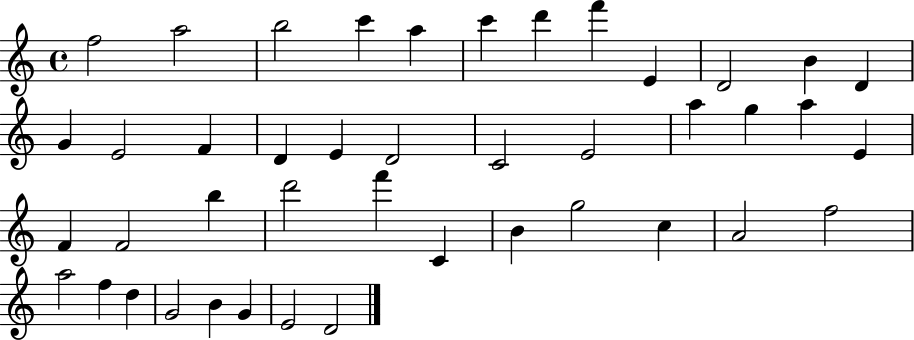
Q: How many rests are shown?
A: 0